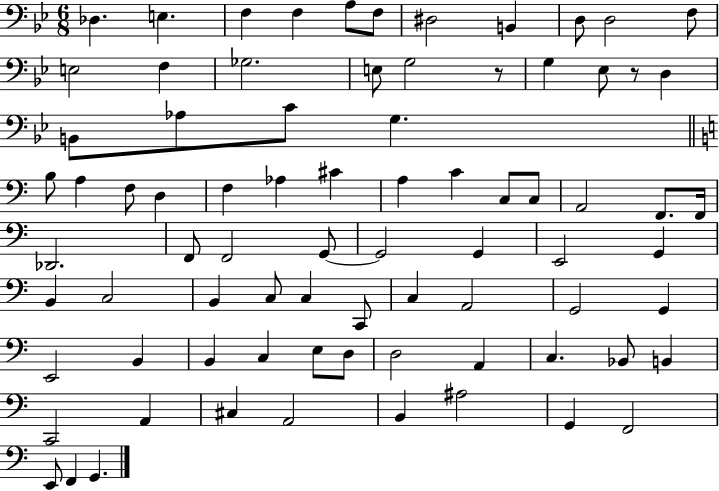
{
  \clef bass
  \numericTimeSignature
  \time 6/8
  \key bes \major
  des4. e4. | f4 f4 a8 f8 | dis2 b,4 | d8 d2 f8 | \break e2 f4 | ges2. | e8 g2 r8 | g4 ees8 r8 d4 | \break b,8 aes8 c'8 g4. | \bar "||" \break \key a \minor b8 a4 f8 d4 | f4 aes4 cis'4 | a4 c'4 c8 c8 | a,2 f,8. f,16 | \break des,2. | f,8 f,2 g,8~ | g,2 g,4 | e,2 g,4 | \break b,4 c2 | b,4 c8 c4 c,8 | c4 a,2 | g,2 g,4 | \break e,2 b,4 | b,4 c4 e8 d8 | d2 a,4 | c4. bes,8 b,4 | \break c,2 a,4 | cis4 a,2 | b,4 ais2 | g,4 f,2 | \break e,8 f,4 g,4. | \bar "|."
}